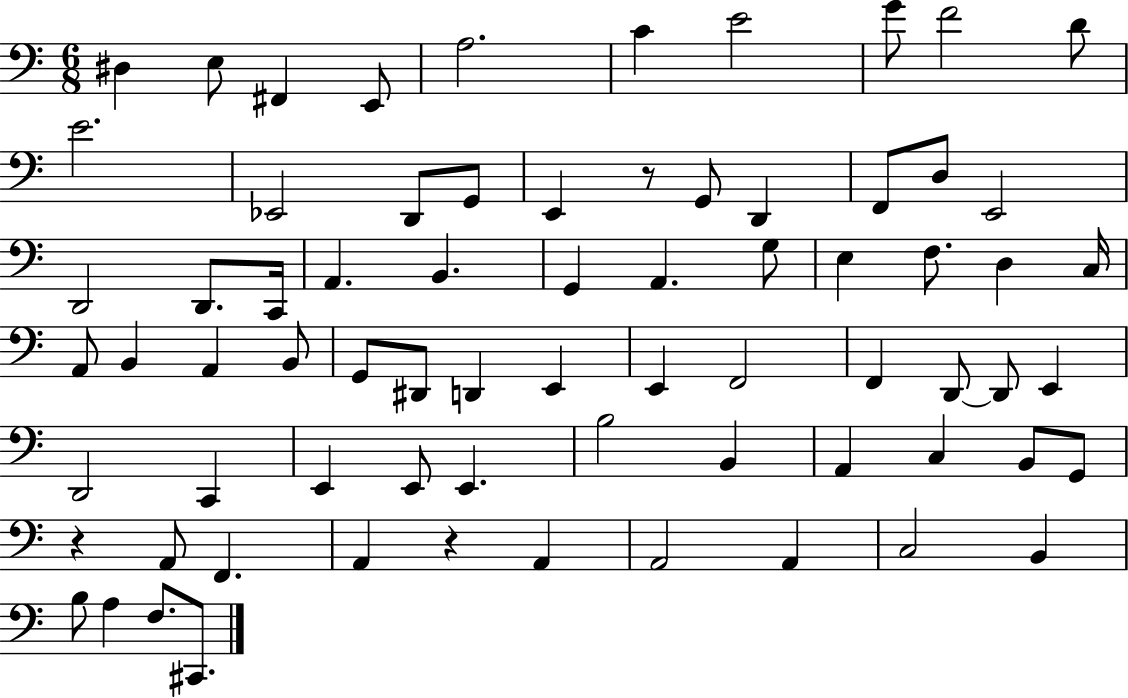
D#3/q E3/e F#2/q E2/e A3/h. C4/q E4/h G4/e F4/h D4/e E4/h. Eb2/h D2/e G2/e E2/q R/e G2/e D2/q F2/e D3/e E2/h D2/h D2/e. C2/s A2/q. B2/q. G2/q A2/q. G3/e E3/q F3/e. D3/q C3/s A2/e B2/q A2/q B2/e G2/e D#2/e D2/q E2/q E2/q F2/h F2/q D2/e D2/e E2/q D2/h C2/q E2/q E2/e E2/q. B3/h B2/q A2/q C3/q B2/e G2/e R/q A2/e F2/q. A2/q R/q A2/q A2/h A2/q C3/h B2/q B3/e A3/q F3/e. C#2/e.